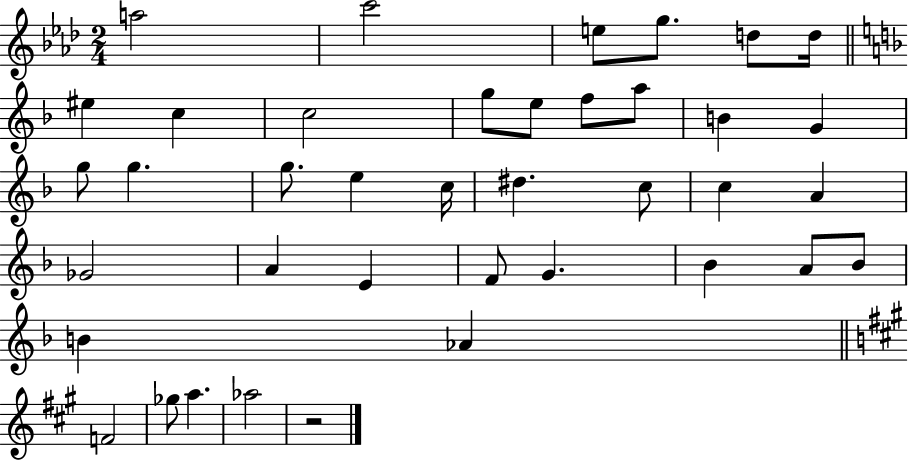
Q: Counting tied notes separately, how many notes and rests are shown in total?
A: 39